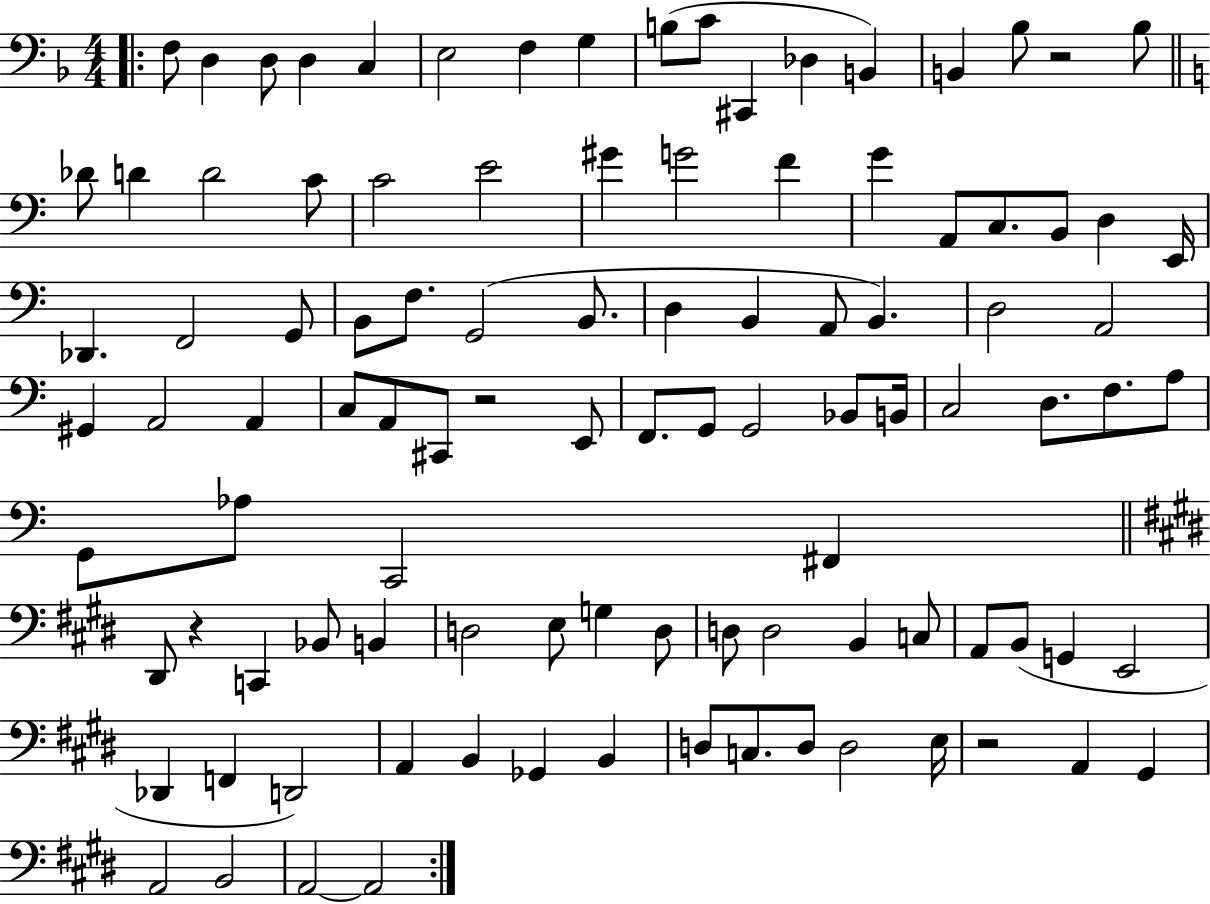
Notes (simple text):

F3/e D3/q D3/e D3/q C3/q E3/h F3/q G3/q B3/e C4/e C#2/q Db3/q B2/q B2/q Bb3/e R/h Bb3/e Db4/e D4/q D4/h C4/e C4/h E4/h G#4/q G4/h F4/q G4/q A2/e C3/e. B2/e D3/q E2/s Db2/q. F2/h G2/e B2/e F3/e. G2/h B2/e. D3/q B2/q A2/e B2/q. D3/h A2/h G#2/q A2/h A2/q C3/e A2/e C#2/e R/h E2/e F2/e. G2/e G2/h Bb2/e B2/s C3/h D3/e. F3/e. A3/e G2/e Ab3/e C2/h F#2/q D#2/e R/q C2/q Bb2/e B2/q D3/h E3/e G3/q D3/e D3/e D3/h B2/q C3/e A2/e B2/e G2/q E2/h Db2/q F2/q D2/h A2/q B2/q Gb2/q B2/q D3/e C3/e. D3/e D3/h E3/s R/h A2/q G#2/q A2/h B2/h A2/h A2/h